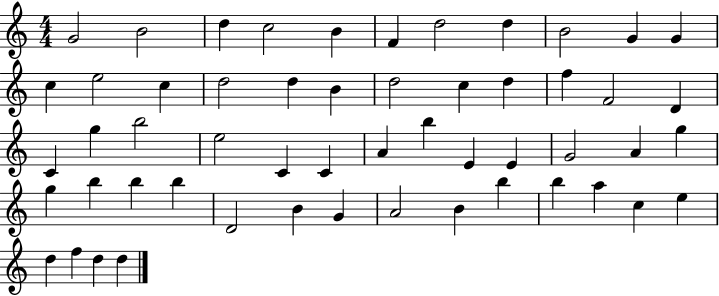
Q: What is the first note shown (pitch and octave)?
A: G4